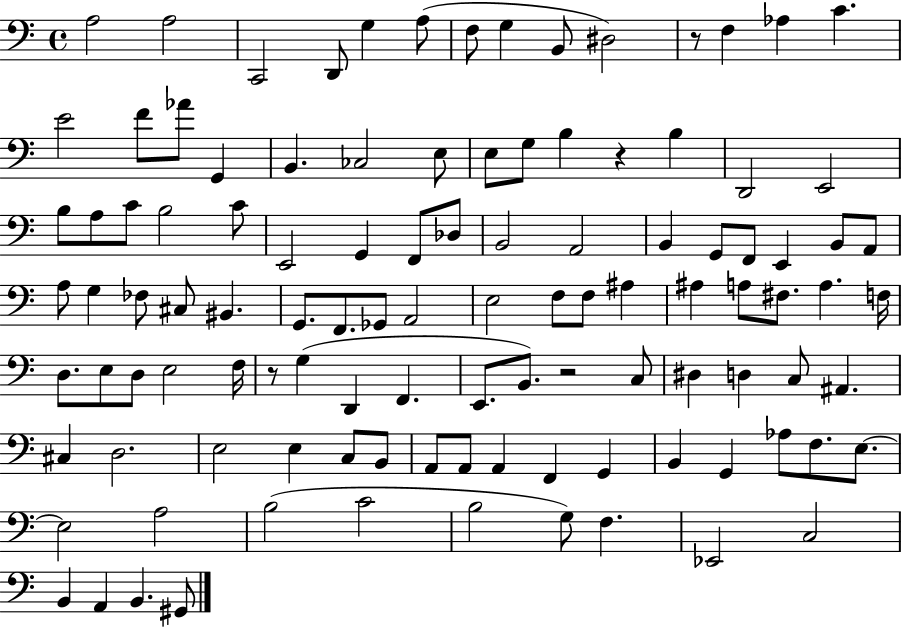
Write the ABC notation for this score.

X:1
T:
M:C
L:1/8
K:C clef=bass
A,4 A,4 | C,,4 D,, G,2 (A, | F, G,2 B,, ^D,4) | z F,2 _A,2 C3 |
E4 F _A G,,2 | B,,3 _C,4 E, | E, G, B,2 z2 B,2 | D,,4 E,,4 |
B, A, C B,4 C | E,,4 G,,2 F,, _D, | B,,4 A,,4 | B,,2 G,, F,, E,,2 B,, A,, |
A, G,2 _F, ^C, ^B,,3 | G,,3/2 F,,3/2 _G,, A,,4 | E,4 F, F, ^A,2 | ^A,2 =A, ^F,3/2 =A,3 =F,/2 |
D,3/2 E, D, E,4 F,/2 | z (G,2 D,,2 F,,3 | E,,3/2 B,,3/2) z4 C, | ^D,2 =D,2 C, ^A,,3 |
^C,2 D,6 | E,4 E,2 C, B,, | A,, A,, A,,2 F,,2 G,,2 | B,,2 G,,2 _A, F,3/2 E,3/2- |
E,4 A,4 | (B,4 C4 | B,4 G,) F,3 | _E,,4 C,4 |
B,,2 A,,2 B,,3 ^G,, |]